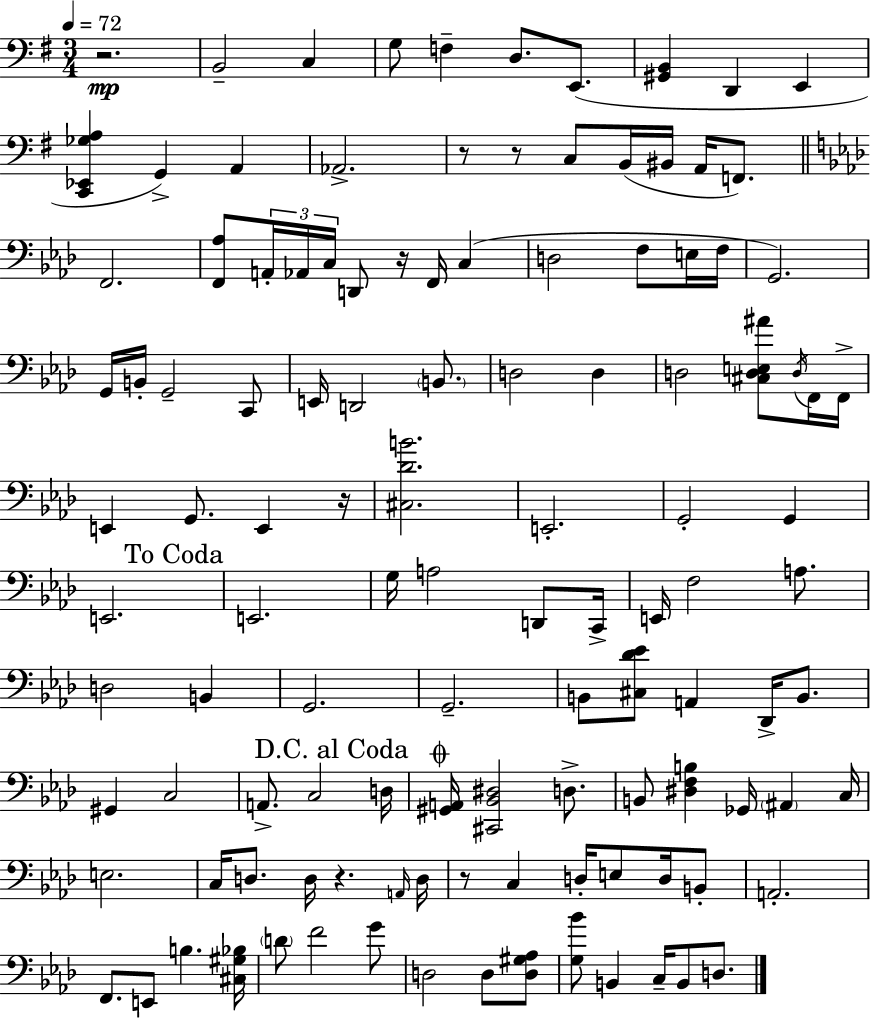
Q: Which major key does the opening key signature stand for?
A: G major